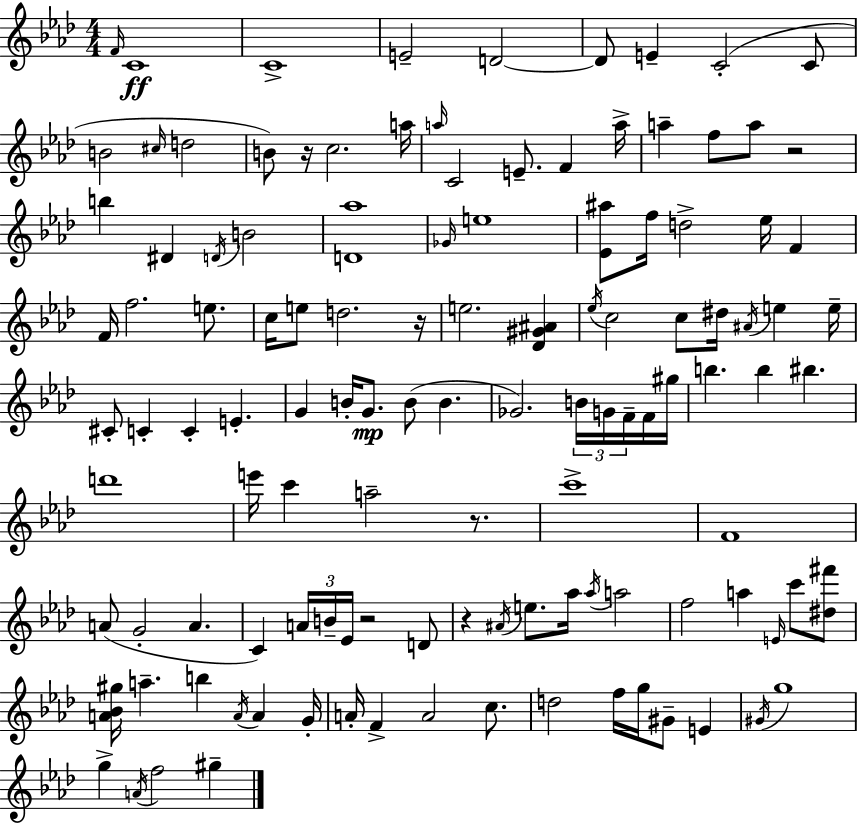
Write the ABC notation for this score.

X:1
T:
M:4/4
L:1/8
K:Fm
{F/2} !ff!C8 | !accent!C8 | !tenuto!=E4 =D4- | =D !tenuto!=E2 (.C4 C |
=B4 {^c/2} =d4 | =B) z/2 c6 =a/2 | {=a/2} C4 !tenuto!=E3/2 F2 !accent!=a/2 | !tenuto!=a2 f =a z4 |
=b2 ^D2 {/=D/2} =B4 | [=Da]8 | {_G/2} =e8 | [E^a] f/2 !accent!=d4 e/2 F2 |
F/2 f6 =e3/2 | c/2 =e =d6 z/2 | =e6 [D^G^A]2 | {/e/2} c4 c ^d/2 {/^A/2} =e2 !tenuto!=e/2 |
.^C .=C2 .=C2 .=E3 | G2 .=B/2 !mp!G3/2 (=B =B3 | _G6) (3=B/2 =G/2 !tenuto!F/2 F/2 ^g/2 | =b3 =b2 ^b3 |
=d'8 | =e'/2 c'2 !tenuto!=a4 z3/2 | !accent!c'8 | F8 |
(=A .G4 =A3 | C2) (3=A/2 !tenuto!=B/2 E/2 z4 =D | z2 {/^A/2} =e3/2 _a/2 {/_a/2} =a4 | f4 =a2 {=E/2} c' [^d^f'] |
[=AB^g]/2 !tenuto!=a3 =b2 {/=A/2} =A2 .=G/2 | .=A/2 !accent!F2 =A4 c3/2 | =d4 f/2 g/2 !tenuto!^G =E2 | {/^G/2} =g8 |
!accent!g2 {/=A/2} f4 !tenuto!^g2 |]